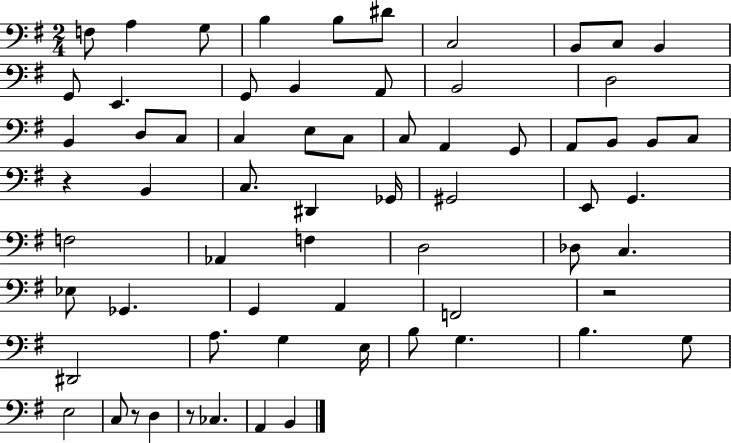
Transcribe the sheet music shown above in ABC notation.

X:1
T:
M:2/4
L:1/8
K:G clef=bass
=F, A,2 G, | B,2 B, ^D | C,4 | B,, C, B,,2 |
G,, E,,3 | G,, B,,2 A,, | B,,4 | D,4 |
B,,2 D, C, | C,2 E, C, | C, A,,2 G,, | A,, B,, B,, C, |
z2 B,,2 | C,3/2 ^D,,2 _G,,/2 | ^G,,4 | E,, G,,3 |
=F,4 | _A,,2 =F,2 | D,4 | _D, C,3 |
_E, _G,,3 | G,,2 A,,2 | =F,,4 | z4 |
^D,,4 | A,3/2 G,2 E,/2 | B, G,3 | B,3 G, |
E,4 | C, z D,2 | z _C,3 | A,,2 B,,2 |]